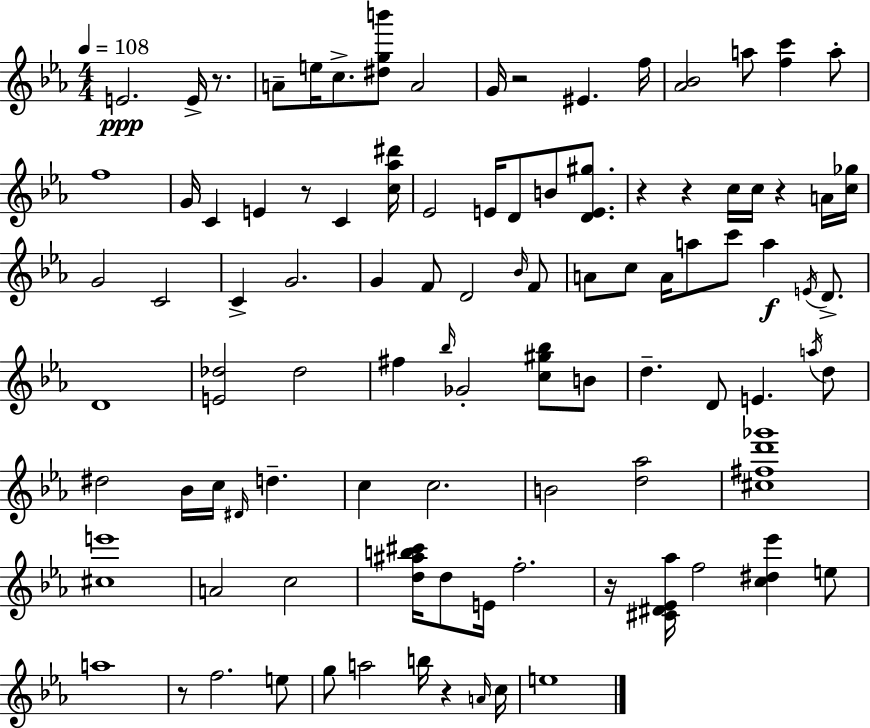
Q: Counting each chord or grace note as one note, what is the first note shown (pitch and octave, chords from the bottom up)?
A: E4